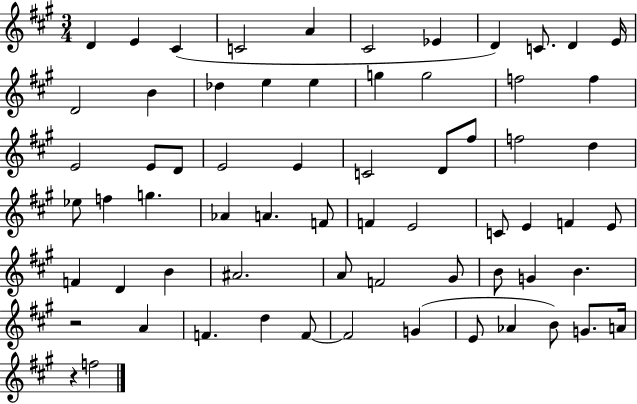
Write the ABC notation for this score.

X:1
T:
M:3/4
L:1/8
K:A
D2 E2 (C2 | =C4 A2 | C4 _E2 | D2) =C3/2 D2 E/2 |
D4 B2 | _d2 e2 e2 | =g2 =g4 | =f4 =f2 |
E4 E D | E4 E2 | =C4 D f | =f4 d2 |
_e =f2 =g3 | _A2 =A3 =F | =F2 E4 | =C E2 =F2 E |
=F2 D2 B2 | ^A6 | A =F4 G | B =G2 B3 |
z4 A2 | =F3 d2 =F- | =F4 (=G2 | E _A2 B) =G3/2 =A/2 |
z2 =f4 |]